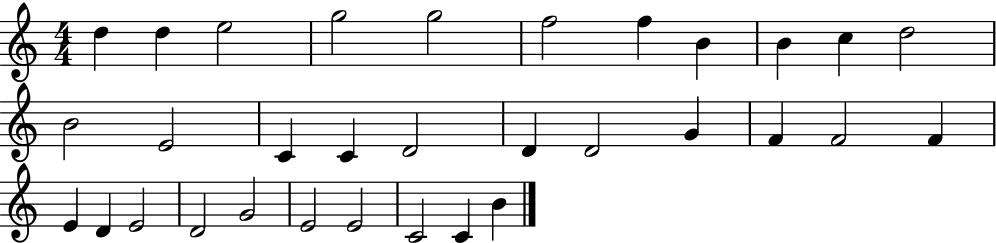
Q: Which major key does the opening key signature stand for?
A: C major